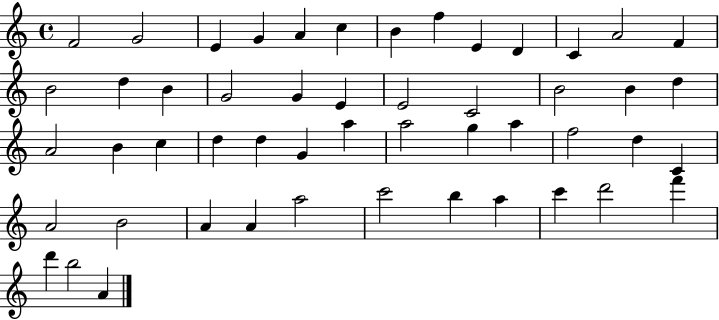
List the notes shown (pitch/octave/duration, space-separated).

F4/h G4/h E4/q G4/q A4/q C5/q B4/q F5/q E4/q D4/q C4/q A4/h F4/q B4/h D5/q B4/q G4/h G4/q E4/q E4/h C4/h B4/h B4/q D5/q A4/h B4/q C5/q D5/q D5/q G4/q A5/q A5/h G5/q A5/q F5/h D5/q C4/q A4/h B4/h A4/q A4/q A5/h C6/h B5/q A5/q C6/q D6/h F6/q D6/q B5/h A4/q